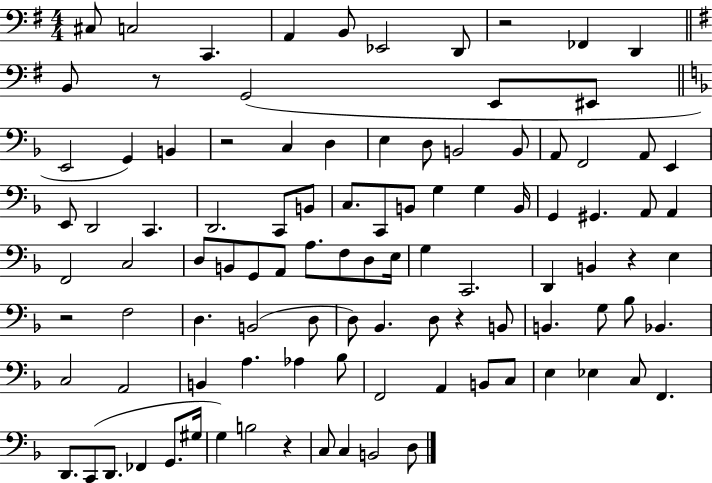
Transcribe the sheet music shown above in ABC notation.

X:1
T:
M:4/4
L:1/8
K:G clef=bass
^C, =C,4 =C,,3 | A,,2 B,, _E,,4 D,, | z4 _F,,2 D,,2 ||
K:G clef=bass
B,, z (G,,4 E,, ^E,, ||
K:Dm clef=bass
E,,4 G,,2) =B,,2 | z4 C,2 D,2 | E,2 D, =B,,4 =B,, | A,, F,,4 A,, E,,2 |
E,, D,,4 C,,3 | D,,6 C,, =B,, | C,3/2 C,, =B,, G,2 G,2 =B,,/2 | G,,2 ^G,,3 A,, A,,2 |
F,,4 C,4 | D, =B,, G,, A,, A,3/2 F, D, E,/2 | G,2 C,,6 | D,,2 =B,,2 z2 E,2 |
z4 F,4 | D,3 (=B,,4 D, | D,) B,,3 D, z2 =B,, | =B,,3 G, _B, _B,,3 |
C,4 A,,4 | =B,,2 A,3 _A,2 _B, | F,,4 A,,2 =B,, C, | E,2 _E,2 C, F,,3 |
D,,3/2 (C,, D,,3/2 _F,,2 G,,3/2 ^G,/2 | G,2) =B,4 z2 | C, C,2 =B,,4 D, |]